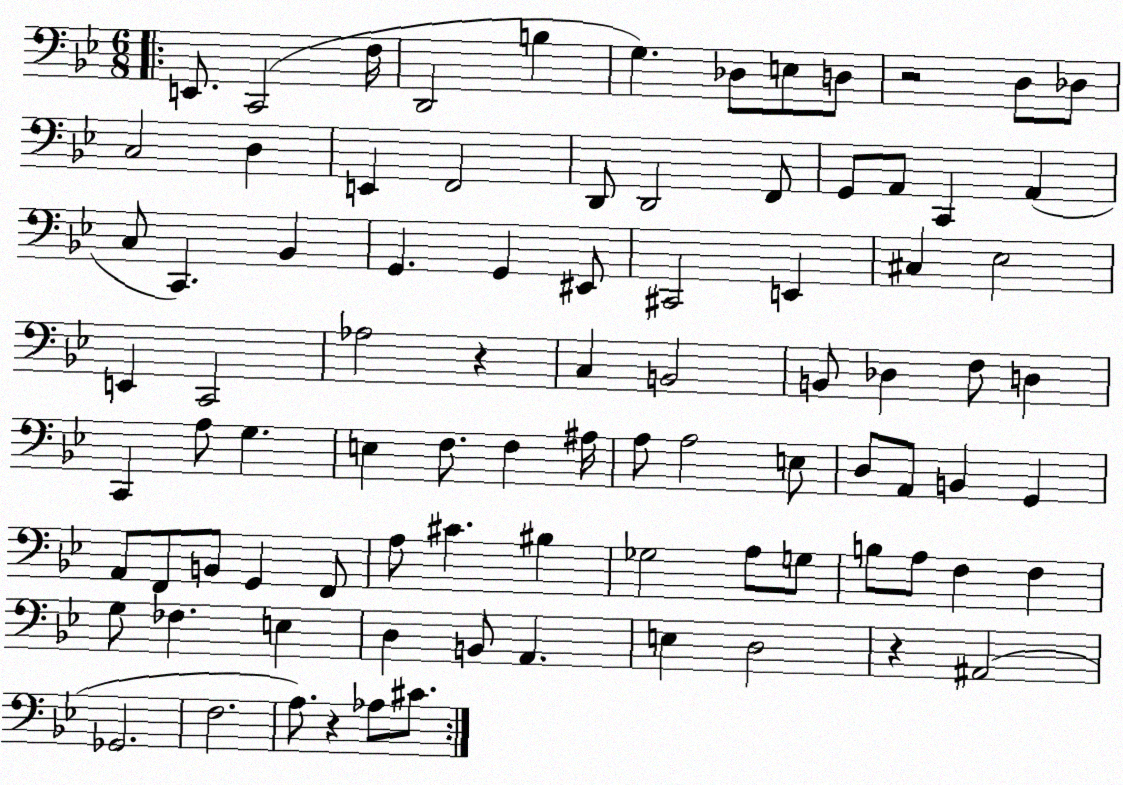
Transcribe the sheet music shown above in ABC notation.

X:1
T:
M:6/8
L:1/8
K:Bb clef=bass
|: =E,,3/2 (C,,4 F,/2 | D,,4 =B,2 | G,3) _D, =E, =D, | z4 D, _D, |
C,4 D,2 | =E,,2 F,,4 | D,, D,,4 F,, | G,, A,, C,,2 (A,,2 |
C, C,,3) B,,2 | G,,3 G,,2 ^E,, | ^C,,4 =E,,2 | ^C,2 E,4 |
=E,,2 C,,4 | _A,4 z2 | C,2 =B,,4 | =B,, _D,2 F, =D,2 |
C,,2 A, G,3 | =E,2 F,3/2 F,2 ^A,/2 | A, A,4 =E, | D, A,, =B,,2 G,,2 |
A,, F,, =B,, G,,2 F,, | A, ^C3 ^B,2 | _G,4 A, =G, | =B, A, F,2 F,2 |
G, _F,3 =E,2 | D,2 =B,, A,,3 | =E,2 D,4 | z2 (^A,,4 |
_G,,6 | F,6 | A,3/2) z2 _A, ^C3/2 :|